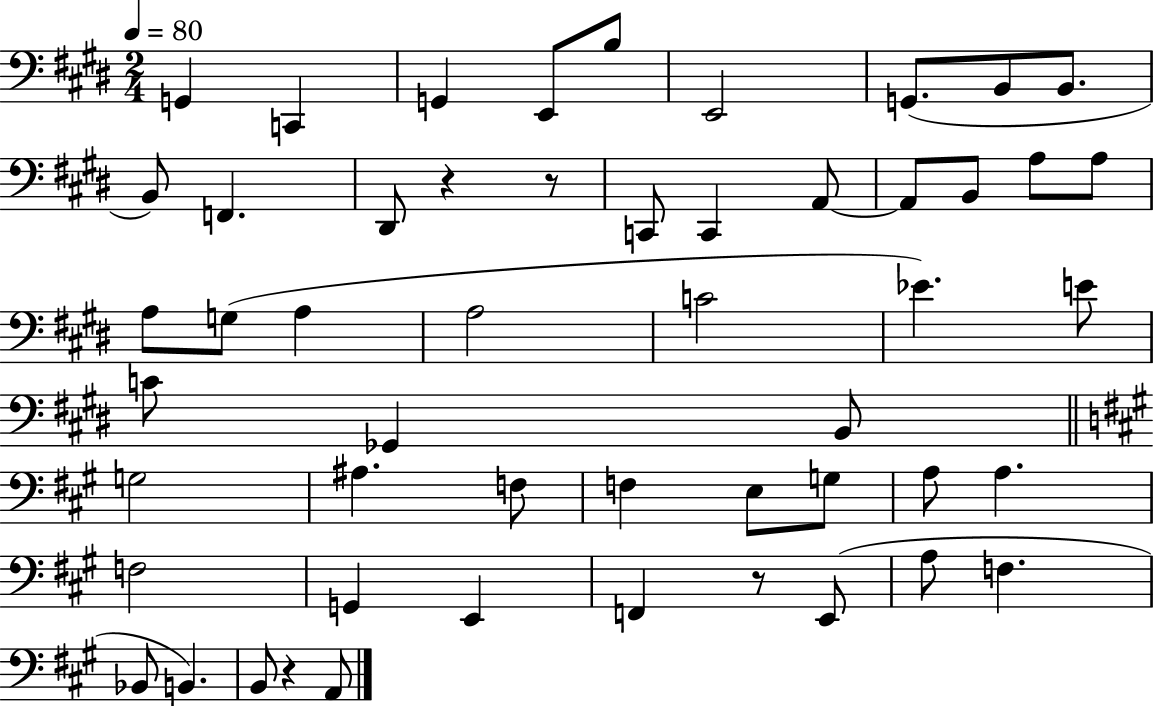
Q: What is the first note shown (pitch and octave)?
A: G2